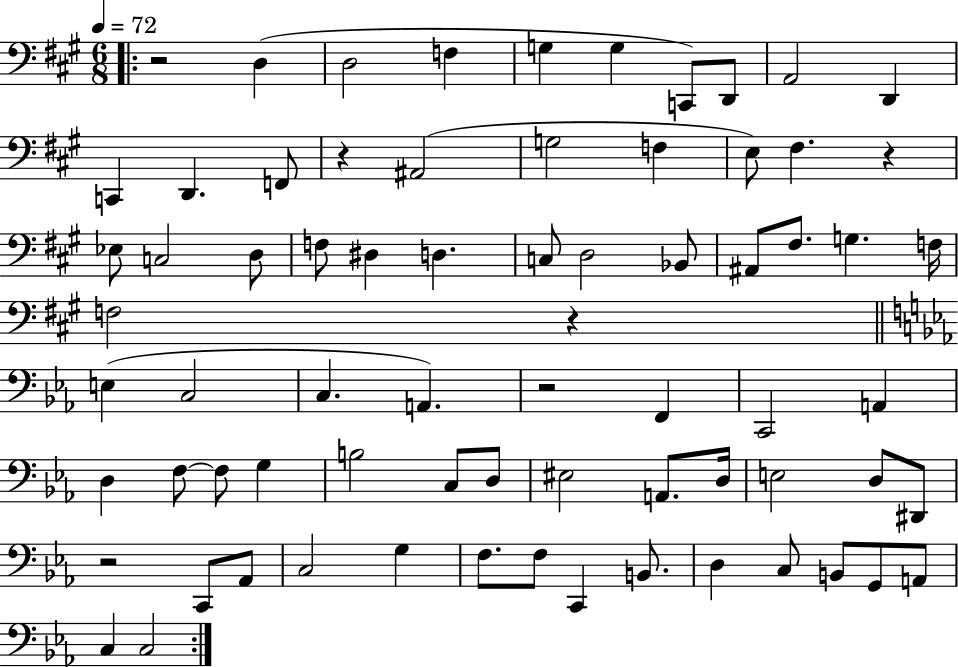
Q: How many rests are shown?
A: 6